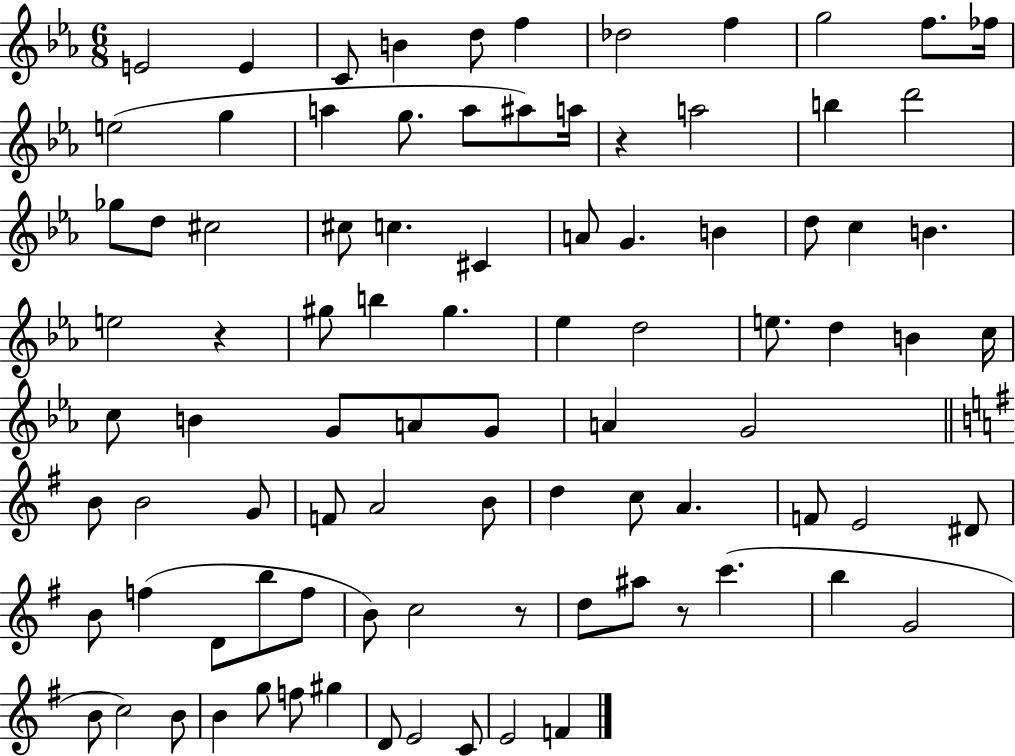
{
  \clef treble
  \numericTimeSignature
  \time 6/8
  \key ees \major
  e'2 e'4 | c'8 b'4 d''8 f''4 | des''2 f''4 | g''2 f''8. fes''16 | \break e''2( g''4 | a''4 g''8. a''8 ais''8) a''16 | r4 a''2 | b''4 d'''2 | \break ges''8 d''8 cis''2 | cis''8 c''4. cis'4 | a'8 g'4. b'4 | d''8 c''4 b'4. | \break e''2 r4 | gis''8 b''4 gis''4. | ees''4 d''2 | e''8. d''4 b'4 c''16 | \break c''8 b'4 g'8 a'8 g'8 | a'4 g'2 | \bar "||" \break \key g \major b'8 b'2 g'8 | f'8 a'2 b'8 | d''4 c''8 a'4. | f'8 e'2 dis'8 | \break b'8 f''4( d'8 b''8 f''8 | b'8) c''2 r8 | d''8 ais''8 r8 c'''4.( | b''4 g'2 | \break b'8 c''2) b'8 | b'4 g''8 f''8 gis''4 | d'8 e'2 c'8 | e'2 f'4 | \break \bar "|."
}